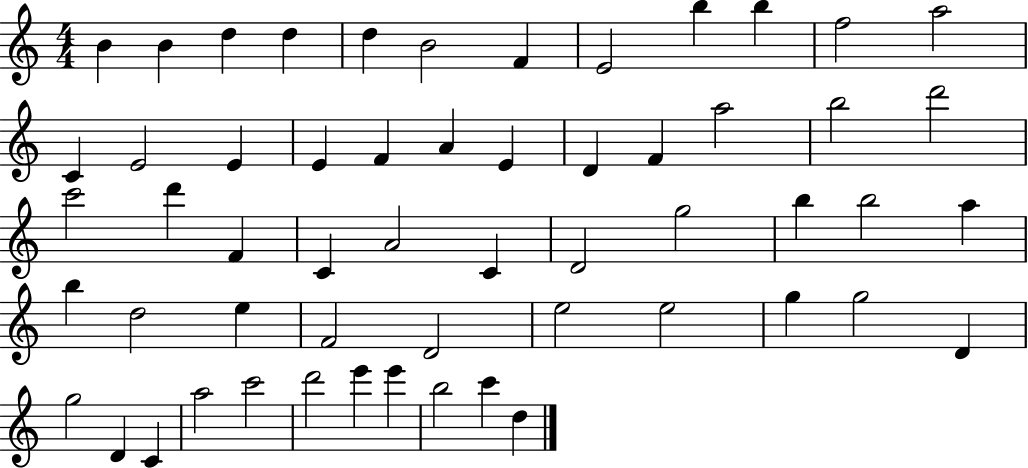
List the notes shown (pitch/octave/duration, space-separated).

B4/q B4/q D5/q D5/q D5/q B4/h F4/q E4/h B5/q B5/q F5/h A5/h C4/q E4/h E4/q E4/q F4/q A4/q E4/q D4/q F4/q A5/h B5/h D6/h C6/h D6/q F4/q C4/q A4/h C4/q D4/h G5/h B5/q B5/h A5/q B5/q D5/h E5/q F4/h D4/h E5/h E5/h G5/q G5/h D4/q G5/h D4/q C4/q A5/h C6/h D6/h E6/q E6/q B5/h C6/q D5/q